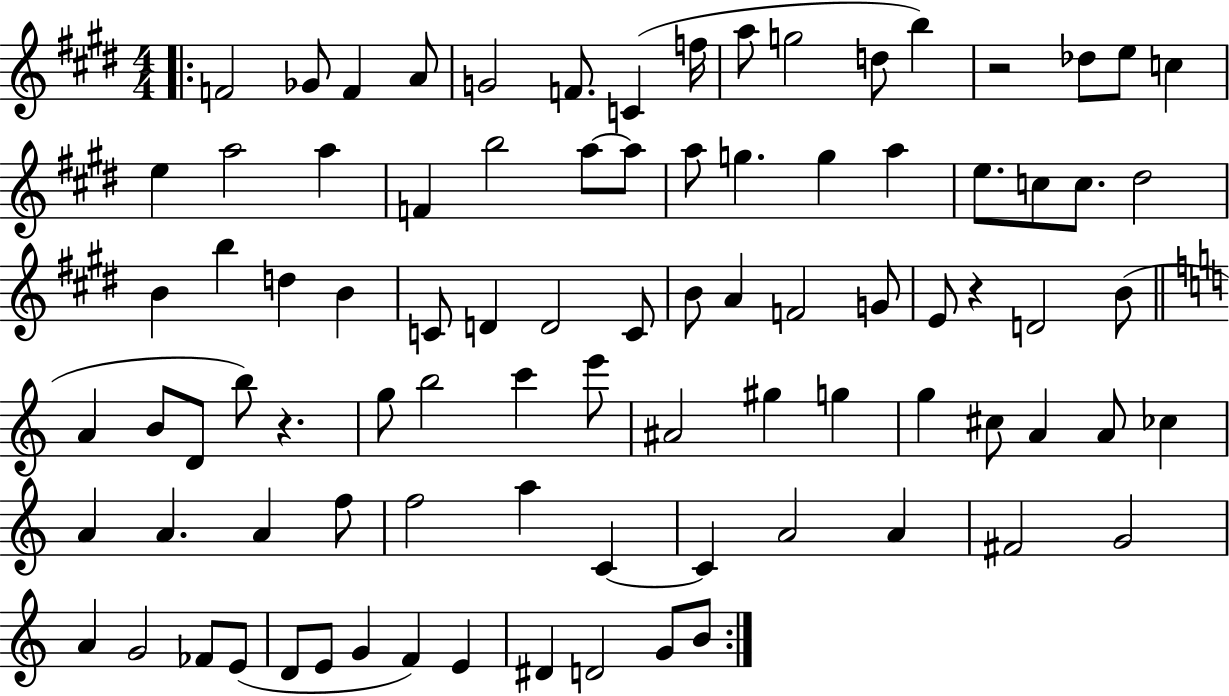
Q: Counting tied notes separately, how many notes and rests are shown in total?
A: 89